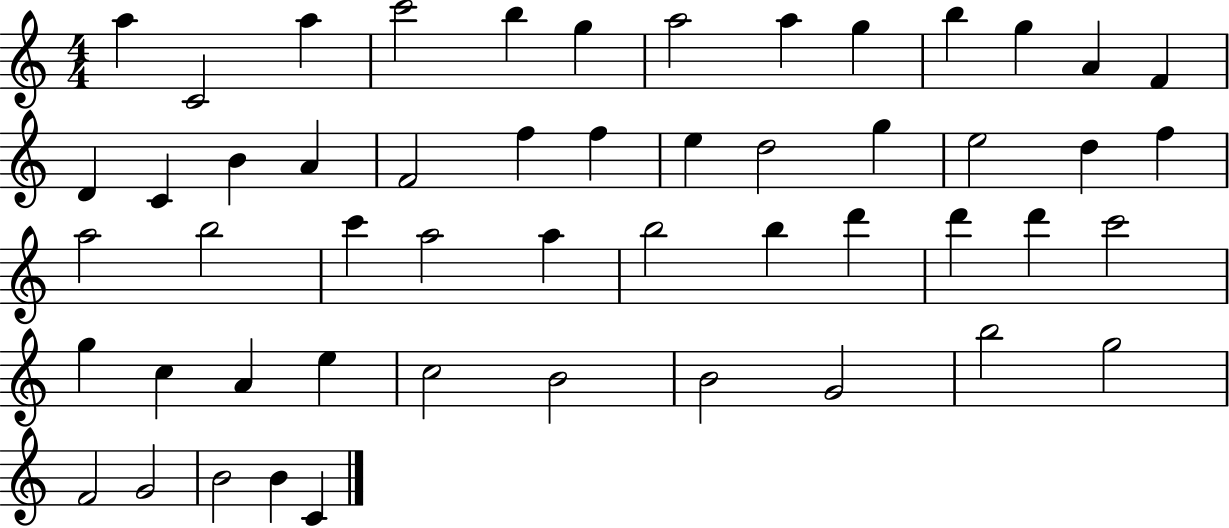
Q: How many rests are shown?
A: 0